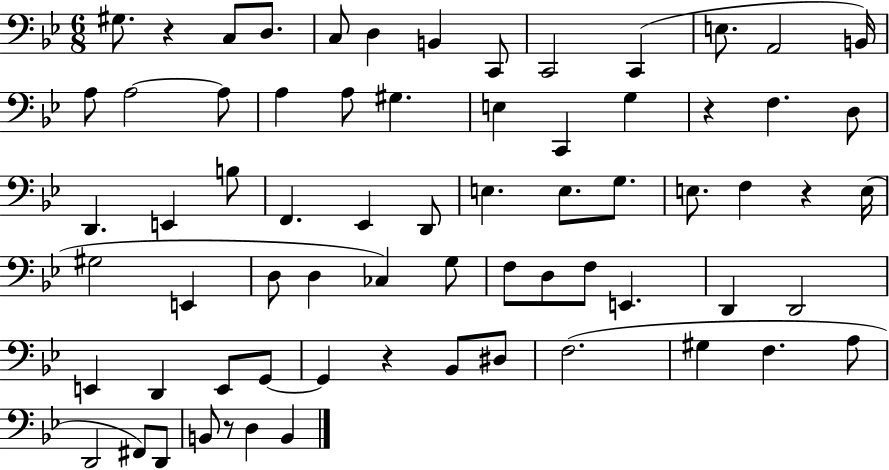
G#3/e. R/q C3/e D3/e. C3/e D3/q B2/q C2/e C2/h C2/q E3/e. A2/h B2/s A3/e A3/h A3/e A3/q A3/e G#3/q. E3/q C2/q G3/q R/q F3/q. D3/e D2/q. E2/q B3/e F2/q. Eb2/q D2/e E3/q. E3/e. G3/e. E3/e. F3/q R/q E3/s G#3/h E2/q D3/e D3/q Cb3/q G3/e F3/e D3/e F3/e E2/q. D2/q D2/h E2/q D2/q E2/e G2/e G2/q R/q Bb2/e D#3/e F3/h. G#3/q F3/q. A3/e D2/h F#2/e D2/e B2/e R/e D3/q B2/q